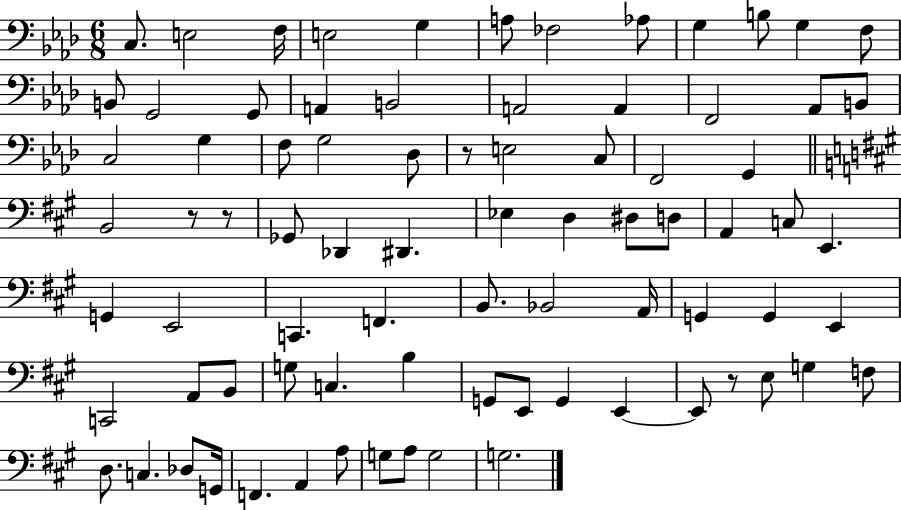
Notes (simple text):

C3/e. E3/h F3/s E3/h G3/q A3/e Fb3/h Ab3/e G3/q B3/e G3/q F3/e B2/e G2/h G2/e A2/q B2/h A2/h A2/q F2/h Ab2/e B2/e C3/h G3/q F3/e G3/h Db3/e R/e E3/h C3/e F2/h G2/q B2/h R/e R/e Gb2/e Db2/q D#2/q. Eb3/q D3/q D#3/e D3/e A2/q C3/e E2/q. G2/q E2/h C2/q. F2/q. B2/e. Bb2/h A2/s G2/q G2/q E2/q C2/h A2/e B2/e G3/e C3/q. B3/q G2/e E2/e G2/q E2/q E2/e R/e E3/e G3/q F3/e D3/e. C3/q. Db3/e G2/s F2/q. A2/q A3/e G3/e A3/e G3/h G3/h.